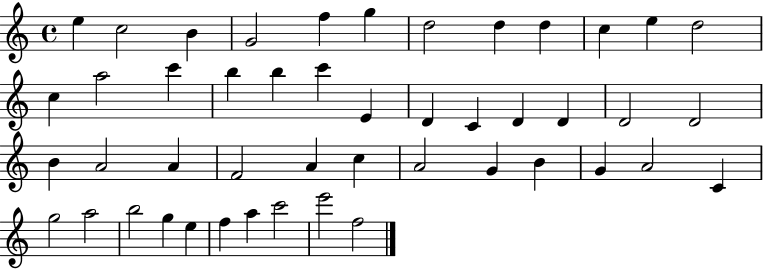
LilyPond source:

{
  \clef treble
  \time 4/4
  \defaultTimeSignature
  \key c \major
  e''4 c''2 b'4 | g'2 f''4 g''4 | d''2 d''4 d''4 | c''4 e''4 d''2 | \break c''4 a''2 c'''4 | b''4 b''4 c'''4 e'4 | d'4 c'4 d'4 d'4 | d'2 d'2 | \break b'4 a'2 a'4 | f'2 a'4 c''4 | a'2 g'4 b'4 | g'4 a'2 c'4 | \break g''2 a''2 | b''2 g''4 e''4 | f''4 a''4 c'''2 | e'''2 f''2 | \break \bar "|."
}